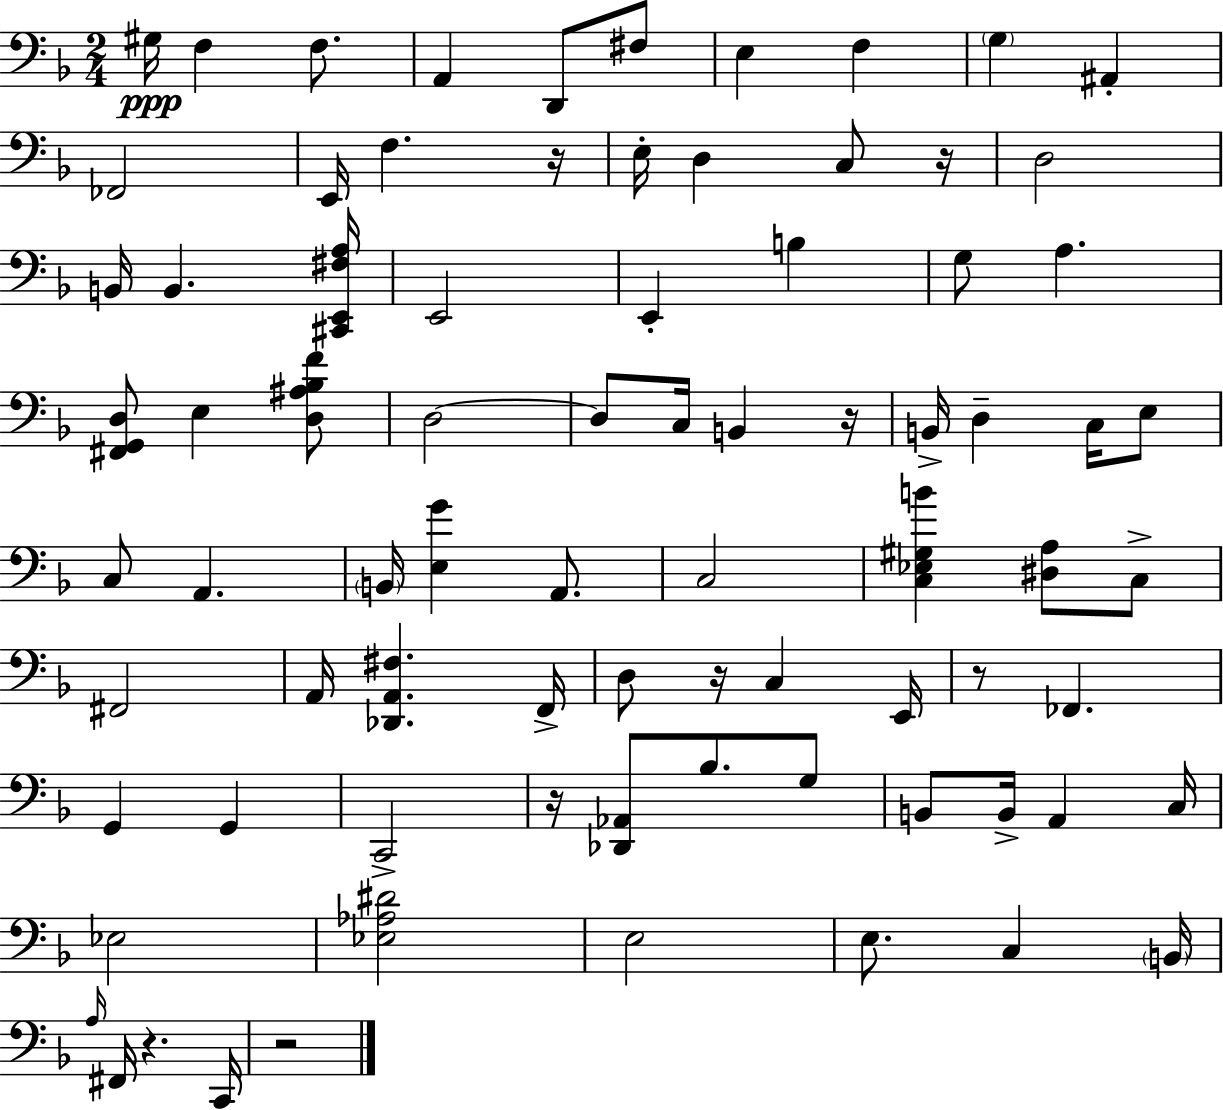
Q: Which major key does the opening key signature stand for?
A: F major